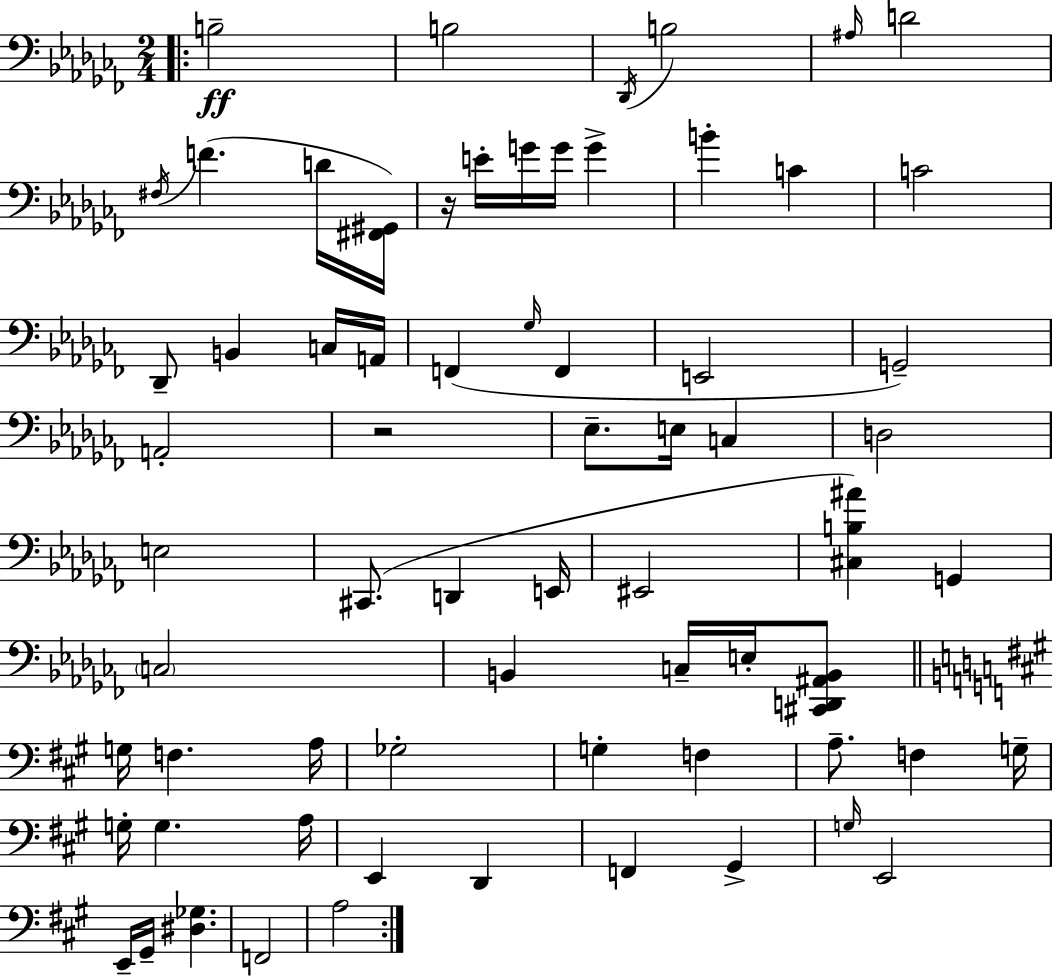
{
  \clef bass
  \numericTimeSignature
  \time 2/4
  \key aes \minor
  \repeat volta 2 { \bar ".|:" b2--\ff | b2 | \acciaccatura { des,16 } b2 | \grace { ais16 } d'2 | \break \acciaccatura { fis16 }( f'4. d'16 <fis, gis,>16) | r16 e'16-. g'16 g'16 g'4-> | b'4-. c'4 | c'2 | \break des,8-- b,4 c16 a,16 | f,4( \grace { ges16 } f,4 | e,2 | g,2--) | \break a,2-. | r2 | ees8.-- e16 c4 | d2 | \break e2 | cis,8.( d,4 e,16 | eis,2 | <cis b ais'>4) g,4 | \break \parenthesize c2 | b,4 c16-- e16-. <cis, d, ais, b,>8 | \bar "||" \break \key a \major g16 f4. a16 | ges2-. | g4-. f4 | a8.-- f4 g16-- | \break g16-. g4. a16 | e,4 d,4 | f,4 gis,4-> | \grace { g16 } e,2 | \break e,16-- gis,16-- <dis ges>4. | f,2 | a2 | }
}